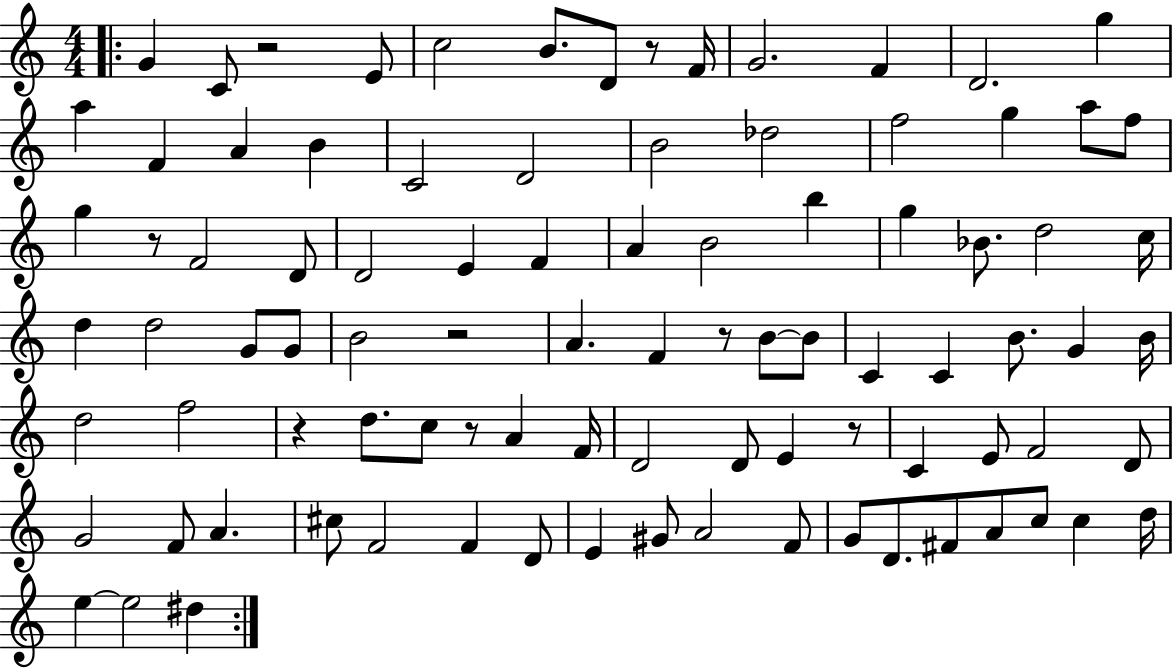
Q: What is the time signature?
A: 4/4